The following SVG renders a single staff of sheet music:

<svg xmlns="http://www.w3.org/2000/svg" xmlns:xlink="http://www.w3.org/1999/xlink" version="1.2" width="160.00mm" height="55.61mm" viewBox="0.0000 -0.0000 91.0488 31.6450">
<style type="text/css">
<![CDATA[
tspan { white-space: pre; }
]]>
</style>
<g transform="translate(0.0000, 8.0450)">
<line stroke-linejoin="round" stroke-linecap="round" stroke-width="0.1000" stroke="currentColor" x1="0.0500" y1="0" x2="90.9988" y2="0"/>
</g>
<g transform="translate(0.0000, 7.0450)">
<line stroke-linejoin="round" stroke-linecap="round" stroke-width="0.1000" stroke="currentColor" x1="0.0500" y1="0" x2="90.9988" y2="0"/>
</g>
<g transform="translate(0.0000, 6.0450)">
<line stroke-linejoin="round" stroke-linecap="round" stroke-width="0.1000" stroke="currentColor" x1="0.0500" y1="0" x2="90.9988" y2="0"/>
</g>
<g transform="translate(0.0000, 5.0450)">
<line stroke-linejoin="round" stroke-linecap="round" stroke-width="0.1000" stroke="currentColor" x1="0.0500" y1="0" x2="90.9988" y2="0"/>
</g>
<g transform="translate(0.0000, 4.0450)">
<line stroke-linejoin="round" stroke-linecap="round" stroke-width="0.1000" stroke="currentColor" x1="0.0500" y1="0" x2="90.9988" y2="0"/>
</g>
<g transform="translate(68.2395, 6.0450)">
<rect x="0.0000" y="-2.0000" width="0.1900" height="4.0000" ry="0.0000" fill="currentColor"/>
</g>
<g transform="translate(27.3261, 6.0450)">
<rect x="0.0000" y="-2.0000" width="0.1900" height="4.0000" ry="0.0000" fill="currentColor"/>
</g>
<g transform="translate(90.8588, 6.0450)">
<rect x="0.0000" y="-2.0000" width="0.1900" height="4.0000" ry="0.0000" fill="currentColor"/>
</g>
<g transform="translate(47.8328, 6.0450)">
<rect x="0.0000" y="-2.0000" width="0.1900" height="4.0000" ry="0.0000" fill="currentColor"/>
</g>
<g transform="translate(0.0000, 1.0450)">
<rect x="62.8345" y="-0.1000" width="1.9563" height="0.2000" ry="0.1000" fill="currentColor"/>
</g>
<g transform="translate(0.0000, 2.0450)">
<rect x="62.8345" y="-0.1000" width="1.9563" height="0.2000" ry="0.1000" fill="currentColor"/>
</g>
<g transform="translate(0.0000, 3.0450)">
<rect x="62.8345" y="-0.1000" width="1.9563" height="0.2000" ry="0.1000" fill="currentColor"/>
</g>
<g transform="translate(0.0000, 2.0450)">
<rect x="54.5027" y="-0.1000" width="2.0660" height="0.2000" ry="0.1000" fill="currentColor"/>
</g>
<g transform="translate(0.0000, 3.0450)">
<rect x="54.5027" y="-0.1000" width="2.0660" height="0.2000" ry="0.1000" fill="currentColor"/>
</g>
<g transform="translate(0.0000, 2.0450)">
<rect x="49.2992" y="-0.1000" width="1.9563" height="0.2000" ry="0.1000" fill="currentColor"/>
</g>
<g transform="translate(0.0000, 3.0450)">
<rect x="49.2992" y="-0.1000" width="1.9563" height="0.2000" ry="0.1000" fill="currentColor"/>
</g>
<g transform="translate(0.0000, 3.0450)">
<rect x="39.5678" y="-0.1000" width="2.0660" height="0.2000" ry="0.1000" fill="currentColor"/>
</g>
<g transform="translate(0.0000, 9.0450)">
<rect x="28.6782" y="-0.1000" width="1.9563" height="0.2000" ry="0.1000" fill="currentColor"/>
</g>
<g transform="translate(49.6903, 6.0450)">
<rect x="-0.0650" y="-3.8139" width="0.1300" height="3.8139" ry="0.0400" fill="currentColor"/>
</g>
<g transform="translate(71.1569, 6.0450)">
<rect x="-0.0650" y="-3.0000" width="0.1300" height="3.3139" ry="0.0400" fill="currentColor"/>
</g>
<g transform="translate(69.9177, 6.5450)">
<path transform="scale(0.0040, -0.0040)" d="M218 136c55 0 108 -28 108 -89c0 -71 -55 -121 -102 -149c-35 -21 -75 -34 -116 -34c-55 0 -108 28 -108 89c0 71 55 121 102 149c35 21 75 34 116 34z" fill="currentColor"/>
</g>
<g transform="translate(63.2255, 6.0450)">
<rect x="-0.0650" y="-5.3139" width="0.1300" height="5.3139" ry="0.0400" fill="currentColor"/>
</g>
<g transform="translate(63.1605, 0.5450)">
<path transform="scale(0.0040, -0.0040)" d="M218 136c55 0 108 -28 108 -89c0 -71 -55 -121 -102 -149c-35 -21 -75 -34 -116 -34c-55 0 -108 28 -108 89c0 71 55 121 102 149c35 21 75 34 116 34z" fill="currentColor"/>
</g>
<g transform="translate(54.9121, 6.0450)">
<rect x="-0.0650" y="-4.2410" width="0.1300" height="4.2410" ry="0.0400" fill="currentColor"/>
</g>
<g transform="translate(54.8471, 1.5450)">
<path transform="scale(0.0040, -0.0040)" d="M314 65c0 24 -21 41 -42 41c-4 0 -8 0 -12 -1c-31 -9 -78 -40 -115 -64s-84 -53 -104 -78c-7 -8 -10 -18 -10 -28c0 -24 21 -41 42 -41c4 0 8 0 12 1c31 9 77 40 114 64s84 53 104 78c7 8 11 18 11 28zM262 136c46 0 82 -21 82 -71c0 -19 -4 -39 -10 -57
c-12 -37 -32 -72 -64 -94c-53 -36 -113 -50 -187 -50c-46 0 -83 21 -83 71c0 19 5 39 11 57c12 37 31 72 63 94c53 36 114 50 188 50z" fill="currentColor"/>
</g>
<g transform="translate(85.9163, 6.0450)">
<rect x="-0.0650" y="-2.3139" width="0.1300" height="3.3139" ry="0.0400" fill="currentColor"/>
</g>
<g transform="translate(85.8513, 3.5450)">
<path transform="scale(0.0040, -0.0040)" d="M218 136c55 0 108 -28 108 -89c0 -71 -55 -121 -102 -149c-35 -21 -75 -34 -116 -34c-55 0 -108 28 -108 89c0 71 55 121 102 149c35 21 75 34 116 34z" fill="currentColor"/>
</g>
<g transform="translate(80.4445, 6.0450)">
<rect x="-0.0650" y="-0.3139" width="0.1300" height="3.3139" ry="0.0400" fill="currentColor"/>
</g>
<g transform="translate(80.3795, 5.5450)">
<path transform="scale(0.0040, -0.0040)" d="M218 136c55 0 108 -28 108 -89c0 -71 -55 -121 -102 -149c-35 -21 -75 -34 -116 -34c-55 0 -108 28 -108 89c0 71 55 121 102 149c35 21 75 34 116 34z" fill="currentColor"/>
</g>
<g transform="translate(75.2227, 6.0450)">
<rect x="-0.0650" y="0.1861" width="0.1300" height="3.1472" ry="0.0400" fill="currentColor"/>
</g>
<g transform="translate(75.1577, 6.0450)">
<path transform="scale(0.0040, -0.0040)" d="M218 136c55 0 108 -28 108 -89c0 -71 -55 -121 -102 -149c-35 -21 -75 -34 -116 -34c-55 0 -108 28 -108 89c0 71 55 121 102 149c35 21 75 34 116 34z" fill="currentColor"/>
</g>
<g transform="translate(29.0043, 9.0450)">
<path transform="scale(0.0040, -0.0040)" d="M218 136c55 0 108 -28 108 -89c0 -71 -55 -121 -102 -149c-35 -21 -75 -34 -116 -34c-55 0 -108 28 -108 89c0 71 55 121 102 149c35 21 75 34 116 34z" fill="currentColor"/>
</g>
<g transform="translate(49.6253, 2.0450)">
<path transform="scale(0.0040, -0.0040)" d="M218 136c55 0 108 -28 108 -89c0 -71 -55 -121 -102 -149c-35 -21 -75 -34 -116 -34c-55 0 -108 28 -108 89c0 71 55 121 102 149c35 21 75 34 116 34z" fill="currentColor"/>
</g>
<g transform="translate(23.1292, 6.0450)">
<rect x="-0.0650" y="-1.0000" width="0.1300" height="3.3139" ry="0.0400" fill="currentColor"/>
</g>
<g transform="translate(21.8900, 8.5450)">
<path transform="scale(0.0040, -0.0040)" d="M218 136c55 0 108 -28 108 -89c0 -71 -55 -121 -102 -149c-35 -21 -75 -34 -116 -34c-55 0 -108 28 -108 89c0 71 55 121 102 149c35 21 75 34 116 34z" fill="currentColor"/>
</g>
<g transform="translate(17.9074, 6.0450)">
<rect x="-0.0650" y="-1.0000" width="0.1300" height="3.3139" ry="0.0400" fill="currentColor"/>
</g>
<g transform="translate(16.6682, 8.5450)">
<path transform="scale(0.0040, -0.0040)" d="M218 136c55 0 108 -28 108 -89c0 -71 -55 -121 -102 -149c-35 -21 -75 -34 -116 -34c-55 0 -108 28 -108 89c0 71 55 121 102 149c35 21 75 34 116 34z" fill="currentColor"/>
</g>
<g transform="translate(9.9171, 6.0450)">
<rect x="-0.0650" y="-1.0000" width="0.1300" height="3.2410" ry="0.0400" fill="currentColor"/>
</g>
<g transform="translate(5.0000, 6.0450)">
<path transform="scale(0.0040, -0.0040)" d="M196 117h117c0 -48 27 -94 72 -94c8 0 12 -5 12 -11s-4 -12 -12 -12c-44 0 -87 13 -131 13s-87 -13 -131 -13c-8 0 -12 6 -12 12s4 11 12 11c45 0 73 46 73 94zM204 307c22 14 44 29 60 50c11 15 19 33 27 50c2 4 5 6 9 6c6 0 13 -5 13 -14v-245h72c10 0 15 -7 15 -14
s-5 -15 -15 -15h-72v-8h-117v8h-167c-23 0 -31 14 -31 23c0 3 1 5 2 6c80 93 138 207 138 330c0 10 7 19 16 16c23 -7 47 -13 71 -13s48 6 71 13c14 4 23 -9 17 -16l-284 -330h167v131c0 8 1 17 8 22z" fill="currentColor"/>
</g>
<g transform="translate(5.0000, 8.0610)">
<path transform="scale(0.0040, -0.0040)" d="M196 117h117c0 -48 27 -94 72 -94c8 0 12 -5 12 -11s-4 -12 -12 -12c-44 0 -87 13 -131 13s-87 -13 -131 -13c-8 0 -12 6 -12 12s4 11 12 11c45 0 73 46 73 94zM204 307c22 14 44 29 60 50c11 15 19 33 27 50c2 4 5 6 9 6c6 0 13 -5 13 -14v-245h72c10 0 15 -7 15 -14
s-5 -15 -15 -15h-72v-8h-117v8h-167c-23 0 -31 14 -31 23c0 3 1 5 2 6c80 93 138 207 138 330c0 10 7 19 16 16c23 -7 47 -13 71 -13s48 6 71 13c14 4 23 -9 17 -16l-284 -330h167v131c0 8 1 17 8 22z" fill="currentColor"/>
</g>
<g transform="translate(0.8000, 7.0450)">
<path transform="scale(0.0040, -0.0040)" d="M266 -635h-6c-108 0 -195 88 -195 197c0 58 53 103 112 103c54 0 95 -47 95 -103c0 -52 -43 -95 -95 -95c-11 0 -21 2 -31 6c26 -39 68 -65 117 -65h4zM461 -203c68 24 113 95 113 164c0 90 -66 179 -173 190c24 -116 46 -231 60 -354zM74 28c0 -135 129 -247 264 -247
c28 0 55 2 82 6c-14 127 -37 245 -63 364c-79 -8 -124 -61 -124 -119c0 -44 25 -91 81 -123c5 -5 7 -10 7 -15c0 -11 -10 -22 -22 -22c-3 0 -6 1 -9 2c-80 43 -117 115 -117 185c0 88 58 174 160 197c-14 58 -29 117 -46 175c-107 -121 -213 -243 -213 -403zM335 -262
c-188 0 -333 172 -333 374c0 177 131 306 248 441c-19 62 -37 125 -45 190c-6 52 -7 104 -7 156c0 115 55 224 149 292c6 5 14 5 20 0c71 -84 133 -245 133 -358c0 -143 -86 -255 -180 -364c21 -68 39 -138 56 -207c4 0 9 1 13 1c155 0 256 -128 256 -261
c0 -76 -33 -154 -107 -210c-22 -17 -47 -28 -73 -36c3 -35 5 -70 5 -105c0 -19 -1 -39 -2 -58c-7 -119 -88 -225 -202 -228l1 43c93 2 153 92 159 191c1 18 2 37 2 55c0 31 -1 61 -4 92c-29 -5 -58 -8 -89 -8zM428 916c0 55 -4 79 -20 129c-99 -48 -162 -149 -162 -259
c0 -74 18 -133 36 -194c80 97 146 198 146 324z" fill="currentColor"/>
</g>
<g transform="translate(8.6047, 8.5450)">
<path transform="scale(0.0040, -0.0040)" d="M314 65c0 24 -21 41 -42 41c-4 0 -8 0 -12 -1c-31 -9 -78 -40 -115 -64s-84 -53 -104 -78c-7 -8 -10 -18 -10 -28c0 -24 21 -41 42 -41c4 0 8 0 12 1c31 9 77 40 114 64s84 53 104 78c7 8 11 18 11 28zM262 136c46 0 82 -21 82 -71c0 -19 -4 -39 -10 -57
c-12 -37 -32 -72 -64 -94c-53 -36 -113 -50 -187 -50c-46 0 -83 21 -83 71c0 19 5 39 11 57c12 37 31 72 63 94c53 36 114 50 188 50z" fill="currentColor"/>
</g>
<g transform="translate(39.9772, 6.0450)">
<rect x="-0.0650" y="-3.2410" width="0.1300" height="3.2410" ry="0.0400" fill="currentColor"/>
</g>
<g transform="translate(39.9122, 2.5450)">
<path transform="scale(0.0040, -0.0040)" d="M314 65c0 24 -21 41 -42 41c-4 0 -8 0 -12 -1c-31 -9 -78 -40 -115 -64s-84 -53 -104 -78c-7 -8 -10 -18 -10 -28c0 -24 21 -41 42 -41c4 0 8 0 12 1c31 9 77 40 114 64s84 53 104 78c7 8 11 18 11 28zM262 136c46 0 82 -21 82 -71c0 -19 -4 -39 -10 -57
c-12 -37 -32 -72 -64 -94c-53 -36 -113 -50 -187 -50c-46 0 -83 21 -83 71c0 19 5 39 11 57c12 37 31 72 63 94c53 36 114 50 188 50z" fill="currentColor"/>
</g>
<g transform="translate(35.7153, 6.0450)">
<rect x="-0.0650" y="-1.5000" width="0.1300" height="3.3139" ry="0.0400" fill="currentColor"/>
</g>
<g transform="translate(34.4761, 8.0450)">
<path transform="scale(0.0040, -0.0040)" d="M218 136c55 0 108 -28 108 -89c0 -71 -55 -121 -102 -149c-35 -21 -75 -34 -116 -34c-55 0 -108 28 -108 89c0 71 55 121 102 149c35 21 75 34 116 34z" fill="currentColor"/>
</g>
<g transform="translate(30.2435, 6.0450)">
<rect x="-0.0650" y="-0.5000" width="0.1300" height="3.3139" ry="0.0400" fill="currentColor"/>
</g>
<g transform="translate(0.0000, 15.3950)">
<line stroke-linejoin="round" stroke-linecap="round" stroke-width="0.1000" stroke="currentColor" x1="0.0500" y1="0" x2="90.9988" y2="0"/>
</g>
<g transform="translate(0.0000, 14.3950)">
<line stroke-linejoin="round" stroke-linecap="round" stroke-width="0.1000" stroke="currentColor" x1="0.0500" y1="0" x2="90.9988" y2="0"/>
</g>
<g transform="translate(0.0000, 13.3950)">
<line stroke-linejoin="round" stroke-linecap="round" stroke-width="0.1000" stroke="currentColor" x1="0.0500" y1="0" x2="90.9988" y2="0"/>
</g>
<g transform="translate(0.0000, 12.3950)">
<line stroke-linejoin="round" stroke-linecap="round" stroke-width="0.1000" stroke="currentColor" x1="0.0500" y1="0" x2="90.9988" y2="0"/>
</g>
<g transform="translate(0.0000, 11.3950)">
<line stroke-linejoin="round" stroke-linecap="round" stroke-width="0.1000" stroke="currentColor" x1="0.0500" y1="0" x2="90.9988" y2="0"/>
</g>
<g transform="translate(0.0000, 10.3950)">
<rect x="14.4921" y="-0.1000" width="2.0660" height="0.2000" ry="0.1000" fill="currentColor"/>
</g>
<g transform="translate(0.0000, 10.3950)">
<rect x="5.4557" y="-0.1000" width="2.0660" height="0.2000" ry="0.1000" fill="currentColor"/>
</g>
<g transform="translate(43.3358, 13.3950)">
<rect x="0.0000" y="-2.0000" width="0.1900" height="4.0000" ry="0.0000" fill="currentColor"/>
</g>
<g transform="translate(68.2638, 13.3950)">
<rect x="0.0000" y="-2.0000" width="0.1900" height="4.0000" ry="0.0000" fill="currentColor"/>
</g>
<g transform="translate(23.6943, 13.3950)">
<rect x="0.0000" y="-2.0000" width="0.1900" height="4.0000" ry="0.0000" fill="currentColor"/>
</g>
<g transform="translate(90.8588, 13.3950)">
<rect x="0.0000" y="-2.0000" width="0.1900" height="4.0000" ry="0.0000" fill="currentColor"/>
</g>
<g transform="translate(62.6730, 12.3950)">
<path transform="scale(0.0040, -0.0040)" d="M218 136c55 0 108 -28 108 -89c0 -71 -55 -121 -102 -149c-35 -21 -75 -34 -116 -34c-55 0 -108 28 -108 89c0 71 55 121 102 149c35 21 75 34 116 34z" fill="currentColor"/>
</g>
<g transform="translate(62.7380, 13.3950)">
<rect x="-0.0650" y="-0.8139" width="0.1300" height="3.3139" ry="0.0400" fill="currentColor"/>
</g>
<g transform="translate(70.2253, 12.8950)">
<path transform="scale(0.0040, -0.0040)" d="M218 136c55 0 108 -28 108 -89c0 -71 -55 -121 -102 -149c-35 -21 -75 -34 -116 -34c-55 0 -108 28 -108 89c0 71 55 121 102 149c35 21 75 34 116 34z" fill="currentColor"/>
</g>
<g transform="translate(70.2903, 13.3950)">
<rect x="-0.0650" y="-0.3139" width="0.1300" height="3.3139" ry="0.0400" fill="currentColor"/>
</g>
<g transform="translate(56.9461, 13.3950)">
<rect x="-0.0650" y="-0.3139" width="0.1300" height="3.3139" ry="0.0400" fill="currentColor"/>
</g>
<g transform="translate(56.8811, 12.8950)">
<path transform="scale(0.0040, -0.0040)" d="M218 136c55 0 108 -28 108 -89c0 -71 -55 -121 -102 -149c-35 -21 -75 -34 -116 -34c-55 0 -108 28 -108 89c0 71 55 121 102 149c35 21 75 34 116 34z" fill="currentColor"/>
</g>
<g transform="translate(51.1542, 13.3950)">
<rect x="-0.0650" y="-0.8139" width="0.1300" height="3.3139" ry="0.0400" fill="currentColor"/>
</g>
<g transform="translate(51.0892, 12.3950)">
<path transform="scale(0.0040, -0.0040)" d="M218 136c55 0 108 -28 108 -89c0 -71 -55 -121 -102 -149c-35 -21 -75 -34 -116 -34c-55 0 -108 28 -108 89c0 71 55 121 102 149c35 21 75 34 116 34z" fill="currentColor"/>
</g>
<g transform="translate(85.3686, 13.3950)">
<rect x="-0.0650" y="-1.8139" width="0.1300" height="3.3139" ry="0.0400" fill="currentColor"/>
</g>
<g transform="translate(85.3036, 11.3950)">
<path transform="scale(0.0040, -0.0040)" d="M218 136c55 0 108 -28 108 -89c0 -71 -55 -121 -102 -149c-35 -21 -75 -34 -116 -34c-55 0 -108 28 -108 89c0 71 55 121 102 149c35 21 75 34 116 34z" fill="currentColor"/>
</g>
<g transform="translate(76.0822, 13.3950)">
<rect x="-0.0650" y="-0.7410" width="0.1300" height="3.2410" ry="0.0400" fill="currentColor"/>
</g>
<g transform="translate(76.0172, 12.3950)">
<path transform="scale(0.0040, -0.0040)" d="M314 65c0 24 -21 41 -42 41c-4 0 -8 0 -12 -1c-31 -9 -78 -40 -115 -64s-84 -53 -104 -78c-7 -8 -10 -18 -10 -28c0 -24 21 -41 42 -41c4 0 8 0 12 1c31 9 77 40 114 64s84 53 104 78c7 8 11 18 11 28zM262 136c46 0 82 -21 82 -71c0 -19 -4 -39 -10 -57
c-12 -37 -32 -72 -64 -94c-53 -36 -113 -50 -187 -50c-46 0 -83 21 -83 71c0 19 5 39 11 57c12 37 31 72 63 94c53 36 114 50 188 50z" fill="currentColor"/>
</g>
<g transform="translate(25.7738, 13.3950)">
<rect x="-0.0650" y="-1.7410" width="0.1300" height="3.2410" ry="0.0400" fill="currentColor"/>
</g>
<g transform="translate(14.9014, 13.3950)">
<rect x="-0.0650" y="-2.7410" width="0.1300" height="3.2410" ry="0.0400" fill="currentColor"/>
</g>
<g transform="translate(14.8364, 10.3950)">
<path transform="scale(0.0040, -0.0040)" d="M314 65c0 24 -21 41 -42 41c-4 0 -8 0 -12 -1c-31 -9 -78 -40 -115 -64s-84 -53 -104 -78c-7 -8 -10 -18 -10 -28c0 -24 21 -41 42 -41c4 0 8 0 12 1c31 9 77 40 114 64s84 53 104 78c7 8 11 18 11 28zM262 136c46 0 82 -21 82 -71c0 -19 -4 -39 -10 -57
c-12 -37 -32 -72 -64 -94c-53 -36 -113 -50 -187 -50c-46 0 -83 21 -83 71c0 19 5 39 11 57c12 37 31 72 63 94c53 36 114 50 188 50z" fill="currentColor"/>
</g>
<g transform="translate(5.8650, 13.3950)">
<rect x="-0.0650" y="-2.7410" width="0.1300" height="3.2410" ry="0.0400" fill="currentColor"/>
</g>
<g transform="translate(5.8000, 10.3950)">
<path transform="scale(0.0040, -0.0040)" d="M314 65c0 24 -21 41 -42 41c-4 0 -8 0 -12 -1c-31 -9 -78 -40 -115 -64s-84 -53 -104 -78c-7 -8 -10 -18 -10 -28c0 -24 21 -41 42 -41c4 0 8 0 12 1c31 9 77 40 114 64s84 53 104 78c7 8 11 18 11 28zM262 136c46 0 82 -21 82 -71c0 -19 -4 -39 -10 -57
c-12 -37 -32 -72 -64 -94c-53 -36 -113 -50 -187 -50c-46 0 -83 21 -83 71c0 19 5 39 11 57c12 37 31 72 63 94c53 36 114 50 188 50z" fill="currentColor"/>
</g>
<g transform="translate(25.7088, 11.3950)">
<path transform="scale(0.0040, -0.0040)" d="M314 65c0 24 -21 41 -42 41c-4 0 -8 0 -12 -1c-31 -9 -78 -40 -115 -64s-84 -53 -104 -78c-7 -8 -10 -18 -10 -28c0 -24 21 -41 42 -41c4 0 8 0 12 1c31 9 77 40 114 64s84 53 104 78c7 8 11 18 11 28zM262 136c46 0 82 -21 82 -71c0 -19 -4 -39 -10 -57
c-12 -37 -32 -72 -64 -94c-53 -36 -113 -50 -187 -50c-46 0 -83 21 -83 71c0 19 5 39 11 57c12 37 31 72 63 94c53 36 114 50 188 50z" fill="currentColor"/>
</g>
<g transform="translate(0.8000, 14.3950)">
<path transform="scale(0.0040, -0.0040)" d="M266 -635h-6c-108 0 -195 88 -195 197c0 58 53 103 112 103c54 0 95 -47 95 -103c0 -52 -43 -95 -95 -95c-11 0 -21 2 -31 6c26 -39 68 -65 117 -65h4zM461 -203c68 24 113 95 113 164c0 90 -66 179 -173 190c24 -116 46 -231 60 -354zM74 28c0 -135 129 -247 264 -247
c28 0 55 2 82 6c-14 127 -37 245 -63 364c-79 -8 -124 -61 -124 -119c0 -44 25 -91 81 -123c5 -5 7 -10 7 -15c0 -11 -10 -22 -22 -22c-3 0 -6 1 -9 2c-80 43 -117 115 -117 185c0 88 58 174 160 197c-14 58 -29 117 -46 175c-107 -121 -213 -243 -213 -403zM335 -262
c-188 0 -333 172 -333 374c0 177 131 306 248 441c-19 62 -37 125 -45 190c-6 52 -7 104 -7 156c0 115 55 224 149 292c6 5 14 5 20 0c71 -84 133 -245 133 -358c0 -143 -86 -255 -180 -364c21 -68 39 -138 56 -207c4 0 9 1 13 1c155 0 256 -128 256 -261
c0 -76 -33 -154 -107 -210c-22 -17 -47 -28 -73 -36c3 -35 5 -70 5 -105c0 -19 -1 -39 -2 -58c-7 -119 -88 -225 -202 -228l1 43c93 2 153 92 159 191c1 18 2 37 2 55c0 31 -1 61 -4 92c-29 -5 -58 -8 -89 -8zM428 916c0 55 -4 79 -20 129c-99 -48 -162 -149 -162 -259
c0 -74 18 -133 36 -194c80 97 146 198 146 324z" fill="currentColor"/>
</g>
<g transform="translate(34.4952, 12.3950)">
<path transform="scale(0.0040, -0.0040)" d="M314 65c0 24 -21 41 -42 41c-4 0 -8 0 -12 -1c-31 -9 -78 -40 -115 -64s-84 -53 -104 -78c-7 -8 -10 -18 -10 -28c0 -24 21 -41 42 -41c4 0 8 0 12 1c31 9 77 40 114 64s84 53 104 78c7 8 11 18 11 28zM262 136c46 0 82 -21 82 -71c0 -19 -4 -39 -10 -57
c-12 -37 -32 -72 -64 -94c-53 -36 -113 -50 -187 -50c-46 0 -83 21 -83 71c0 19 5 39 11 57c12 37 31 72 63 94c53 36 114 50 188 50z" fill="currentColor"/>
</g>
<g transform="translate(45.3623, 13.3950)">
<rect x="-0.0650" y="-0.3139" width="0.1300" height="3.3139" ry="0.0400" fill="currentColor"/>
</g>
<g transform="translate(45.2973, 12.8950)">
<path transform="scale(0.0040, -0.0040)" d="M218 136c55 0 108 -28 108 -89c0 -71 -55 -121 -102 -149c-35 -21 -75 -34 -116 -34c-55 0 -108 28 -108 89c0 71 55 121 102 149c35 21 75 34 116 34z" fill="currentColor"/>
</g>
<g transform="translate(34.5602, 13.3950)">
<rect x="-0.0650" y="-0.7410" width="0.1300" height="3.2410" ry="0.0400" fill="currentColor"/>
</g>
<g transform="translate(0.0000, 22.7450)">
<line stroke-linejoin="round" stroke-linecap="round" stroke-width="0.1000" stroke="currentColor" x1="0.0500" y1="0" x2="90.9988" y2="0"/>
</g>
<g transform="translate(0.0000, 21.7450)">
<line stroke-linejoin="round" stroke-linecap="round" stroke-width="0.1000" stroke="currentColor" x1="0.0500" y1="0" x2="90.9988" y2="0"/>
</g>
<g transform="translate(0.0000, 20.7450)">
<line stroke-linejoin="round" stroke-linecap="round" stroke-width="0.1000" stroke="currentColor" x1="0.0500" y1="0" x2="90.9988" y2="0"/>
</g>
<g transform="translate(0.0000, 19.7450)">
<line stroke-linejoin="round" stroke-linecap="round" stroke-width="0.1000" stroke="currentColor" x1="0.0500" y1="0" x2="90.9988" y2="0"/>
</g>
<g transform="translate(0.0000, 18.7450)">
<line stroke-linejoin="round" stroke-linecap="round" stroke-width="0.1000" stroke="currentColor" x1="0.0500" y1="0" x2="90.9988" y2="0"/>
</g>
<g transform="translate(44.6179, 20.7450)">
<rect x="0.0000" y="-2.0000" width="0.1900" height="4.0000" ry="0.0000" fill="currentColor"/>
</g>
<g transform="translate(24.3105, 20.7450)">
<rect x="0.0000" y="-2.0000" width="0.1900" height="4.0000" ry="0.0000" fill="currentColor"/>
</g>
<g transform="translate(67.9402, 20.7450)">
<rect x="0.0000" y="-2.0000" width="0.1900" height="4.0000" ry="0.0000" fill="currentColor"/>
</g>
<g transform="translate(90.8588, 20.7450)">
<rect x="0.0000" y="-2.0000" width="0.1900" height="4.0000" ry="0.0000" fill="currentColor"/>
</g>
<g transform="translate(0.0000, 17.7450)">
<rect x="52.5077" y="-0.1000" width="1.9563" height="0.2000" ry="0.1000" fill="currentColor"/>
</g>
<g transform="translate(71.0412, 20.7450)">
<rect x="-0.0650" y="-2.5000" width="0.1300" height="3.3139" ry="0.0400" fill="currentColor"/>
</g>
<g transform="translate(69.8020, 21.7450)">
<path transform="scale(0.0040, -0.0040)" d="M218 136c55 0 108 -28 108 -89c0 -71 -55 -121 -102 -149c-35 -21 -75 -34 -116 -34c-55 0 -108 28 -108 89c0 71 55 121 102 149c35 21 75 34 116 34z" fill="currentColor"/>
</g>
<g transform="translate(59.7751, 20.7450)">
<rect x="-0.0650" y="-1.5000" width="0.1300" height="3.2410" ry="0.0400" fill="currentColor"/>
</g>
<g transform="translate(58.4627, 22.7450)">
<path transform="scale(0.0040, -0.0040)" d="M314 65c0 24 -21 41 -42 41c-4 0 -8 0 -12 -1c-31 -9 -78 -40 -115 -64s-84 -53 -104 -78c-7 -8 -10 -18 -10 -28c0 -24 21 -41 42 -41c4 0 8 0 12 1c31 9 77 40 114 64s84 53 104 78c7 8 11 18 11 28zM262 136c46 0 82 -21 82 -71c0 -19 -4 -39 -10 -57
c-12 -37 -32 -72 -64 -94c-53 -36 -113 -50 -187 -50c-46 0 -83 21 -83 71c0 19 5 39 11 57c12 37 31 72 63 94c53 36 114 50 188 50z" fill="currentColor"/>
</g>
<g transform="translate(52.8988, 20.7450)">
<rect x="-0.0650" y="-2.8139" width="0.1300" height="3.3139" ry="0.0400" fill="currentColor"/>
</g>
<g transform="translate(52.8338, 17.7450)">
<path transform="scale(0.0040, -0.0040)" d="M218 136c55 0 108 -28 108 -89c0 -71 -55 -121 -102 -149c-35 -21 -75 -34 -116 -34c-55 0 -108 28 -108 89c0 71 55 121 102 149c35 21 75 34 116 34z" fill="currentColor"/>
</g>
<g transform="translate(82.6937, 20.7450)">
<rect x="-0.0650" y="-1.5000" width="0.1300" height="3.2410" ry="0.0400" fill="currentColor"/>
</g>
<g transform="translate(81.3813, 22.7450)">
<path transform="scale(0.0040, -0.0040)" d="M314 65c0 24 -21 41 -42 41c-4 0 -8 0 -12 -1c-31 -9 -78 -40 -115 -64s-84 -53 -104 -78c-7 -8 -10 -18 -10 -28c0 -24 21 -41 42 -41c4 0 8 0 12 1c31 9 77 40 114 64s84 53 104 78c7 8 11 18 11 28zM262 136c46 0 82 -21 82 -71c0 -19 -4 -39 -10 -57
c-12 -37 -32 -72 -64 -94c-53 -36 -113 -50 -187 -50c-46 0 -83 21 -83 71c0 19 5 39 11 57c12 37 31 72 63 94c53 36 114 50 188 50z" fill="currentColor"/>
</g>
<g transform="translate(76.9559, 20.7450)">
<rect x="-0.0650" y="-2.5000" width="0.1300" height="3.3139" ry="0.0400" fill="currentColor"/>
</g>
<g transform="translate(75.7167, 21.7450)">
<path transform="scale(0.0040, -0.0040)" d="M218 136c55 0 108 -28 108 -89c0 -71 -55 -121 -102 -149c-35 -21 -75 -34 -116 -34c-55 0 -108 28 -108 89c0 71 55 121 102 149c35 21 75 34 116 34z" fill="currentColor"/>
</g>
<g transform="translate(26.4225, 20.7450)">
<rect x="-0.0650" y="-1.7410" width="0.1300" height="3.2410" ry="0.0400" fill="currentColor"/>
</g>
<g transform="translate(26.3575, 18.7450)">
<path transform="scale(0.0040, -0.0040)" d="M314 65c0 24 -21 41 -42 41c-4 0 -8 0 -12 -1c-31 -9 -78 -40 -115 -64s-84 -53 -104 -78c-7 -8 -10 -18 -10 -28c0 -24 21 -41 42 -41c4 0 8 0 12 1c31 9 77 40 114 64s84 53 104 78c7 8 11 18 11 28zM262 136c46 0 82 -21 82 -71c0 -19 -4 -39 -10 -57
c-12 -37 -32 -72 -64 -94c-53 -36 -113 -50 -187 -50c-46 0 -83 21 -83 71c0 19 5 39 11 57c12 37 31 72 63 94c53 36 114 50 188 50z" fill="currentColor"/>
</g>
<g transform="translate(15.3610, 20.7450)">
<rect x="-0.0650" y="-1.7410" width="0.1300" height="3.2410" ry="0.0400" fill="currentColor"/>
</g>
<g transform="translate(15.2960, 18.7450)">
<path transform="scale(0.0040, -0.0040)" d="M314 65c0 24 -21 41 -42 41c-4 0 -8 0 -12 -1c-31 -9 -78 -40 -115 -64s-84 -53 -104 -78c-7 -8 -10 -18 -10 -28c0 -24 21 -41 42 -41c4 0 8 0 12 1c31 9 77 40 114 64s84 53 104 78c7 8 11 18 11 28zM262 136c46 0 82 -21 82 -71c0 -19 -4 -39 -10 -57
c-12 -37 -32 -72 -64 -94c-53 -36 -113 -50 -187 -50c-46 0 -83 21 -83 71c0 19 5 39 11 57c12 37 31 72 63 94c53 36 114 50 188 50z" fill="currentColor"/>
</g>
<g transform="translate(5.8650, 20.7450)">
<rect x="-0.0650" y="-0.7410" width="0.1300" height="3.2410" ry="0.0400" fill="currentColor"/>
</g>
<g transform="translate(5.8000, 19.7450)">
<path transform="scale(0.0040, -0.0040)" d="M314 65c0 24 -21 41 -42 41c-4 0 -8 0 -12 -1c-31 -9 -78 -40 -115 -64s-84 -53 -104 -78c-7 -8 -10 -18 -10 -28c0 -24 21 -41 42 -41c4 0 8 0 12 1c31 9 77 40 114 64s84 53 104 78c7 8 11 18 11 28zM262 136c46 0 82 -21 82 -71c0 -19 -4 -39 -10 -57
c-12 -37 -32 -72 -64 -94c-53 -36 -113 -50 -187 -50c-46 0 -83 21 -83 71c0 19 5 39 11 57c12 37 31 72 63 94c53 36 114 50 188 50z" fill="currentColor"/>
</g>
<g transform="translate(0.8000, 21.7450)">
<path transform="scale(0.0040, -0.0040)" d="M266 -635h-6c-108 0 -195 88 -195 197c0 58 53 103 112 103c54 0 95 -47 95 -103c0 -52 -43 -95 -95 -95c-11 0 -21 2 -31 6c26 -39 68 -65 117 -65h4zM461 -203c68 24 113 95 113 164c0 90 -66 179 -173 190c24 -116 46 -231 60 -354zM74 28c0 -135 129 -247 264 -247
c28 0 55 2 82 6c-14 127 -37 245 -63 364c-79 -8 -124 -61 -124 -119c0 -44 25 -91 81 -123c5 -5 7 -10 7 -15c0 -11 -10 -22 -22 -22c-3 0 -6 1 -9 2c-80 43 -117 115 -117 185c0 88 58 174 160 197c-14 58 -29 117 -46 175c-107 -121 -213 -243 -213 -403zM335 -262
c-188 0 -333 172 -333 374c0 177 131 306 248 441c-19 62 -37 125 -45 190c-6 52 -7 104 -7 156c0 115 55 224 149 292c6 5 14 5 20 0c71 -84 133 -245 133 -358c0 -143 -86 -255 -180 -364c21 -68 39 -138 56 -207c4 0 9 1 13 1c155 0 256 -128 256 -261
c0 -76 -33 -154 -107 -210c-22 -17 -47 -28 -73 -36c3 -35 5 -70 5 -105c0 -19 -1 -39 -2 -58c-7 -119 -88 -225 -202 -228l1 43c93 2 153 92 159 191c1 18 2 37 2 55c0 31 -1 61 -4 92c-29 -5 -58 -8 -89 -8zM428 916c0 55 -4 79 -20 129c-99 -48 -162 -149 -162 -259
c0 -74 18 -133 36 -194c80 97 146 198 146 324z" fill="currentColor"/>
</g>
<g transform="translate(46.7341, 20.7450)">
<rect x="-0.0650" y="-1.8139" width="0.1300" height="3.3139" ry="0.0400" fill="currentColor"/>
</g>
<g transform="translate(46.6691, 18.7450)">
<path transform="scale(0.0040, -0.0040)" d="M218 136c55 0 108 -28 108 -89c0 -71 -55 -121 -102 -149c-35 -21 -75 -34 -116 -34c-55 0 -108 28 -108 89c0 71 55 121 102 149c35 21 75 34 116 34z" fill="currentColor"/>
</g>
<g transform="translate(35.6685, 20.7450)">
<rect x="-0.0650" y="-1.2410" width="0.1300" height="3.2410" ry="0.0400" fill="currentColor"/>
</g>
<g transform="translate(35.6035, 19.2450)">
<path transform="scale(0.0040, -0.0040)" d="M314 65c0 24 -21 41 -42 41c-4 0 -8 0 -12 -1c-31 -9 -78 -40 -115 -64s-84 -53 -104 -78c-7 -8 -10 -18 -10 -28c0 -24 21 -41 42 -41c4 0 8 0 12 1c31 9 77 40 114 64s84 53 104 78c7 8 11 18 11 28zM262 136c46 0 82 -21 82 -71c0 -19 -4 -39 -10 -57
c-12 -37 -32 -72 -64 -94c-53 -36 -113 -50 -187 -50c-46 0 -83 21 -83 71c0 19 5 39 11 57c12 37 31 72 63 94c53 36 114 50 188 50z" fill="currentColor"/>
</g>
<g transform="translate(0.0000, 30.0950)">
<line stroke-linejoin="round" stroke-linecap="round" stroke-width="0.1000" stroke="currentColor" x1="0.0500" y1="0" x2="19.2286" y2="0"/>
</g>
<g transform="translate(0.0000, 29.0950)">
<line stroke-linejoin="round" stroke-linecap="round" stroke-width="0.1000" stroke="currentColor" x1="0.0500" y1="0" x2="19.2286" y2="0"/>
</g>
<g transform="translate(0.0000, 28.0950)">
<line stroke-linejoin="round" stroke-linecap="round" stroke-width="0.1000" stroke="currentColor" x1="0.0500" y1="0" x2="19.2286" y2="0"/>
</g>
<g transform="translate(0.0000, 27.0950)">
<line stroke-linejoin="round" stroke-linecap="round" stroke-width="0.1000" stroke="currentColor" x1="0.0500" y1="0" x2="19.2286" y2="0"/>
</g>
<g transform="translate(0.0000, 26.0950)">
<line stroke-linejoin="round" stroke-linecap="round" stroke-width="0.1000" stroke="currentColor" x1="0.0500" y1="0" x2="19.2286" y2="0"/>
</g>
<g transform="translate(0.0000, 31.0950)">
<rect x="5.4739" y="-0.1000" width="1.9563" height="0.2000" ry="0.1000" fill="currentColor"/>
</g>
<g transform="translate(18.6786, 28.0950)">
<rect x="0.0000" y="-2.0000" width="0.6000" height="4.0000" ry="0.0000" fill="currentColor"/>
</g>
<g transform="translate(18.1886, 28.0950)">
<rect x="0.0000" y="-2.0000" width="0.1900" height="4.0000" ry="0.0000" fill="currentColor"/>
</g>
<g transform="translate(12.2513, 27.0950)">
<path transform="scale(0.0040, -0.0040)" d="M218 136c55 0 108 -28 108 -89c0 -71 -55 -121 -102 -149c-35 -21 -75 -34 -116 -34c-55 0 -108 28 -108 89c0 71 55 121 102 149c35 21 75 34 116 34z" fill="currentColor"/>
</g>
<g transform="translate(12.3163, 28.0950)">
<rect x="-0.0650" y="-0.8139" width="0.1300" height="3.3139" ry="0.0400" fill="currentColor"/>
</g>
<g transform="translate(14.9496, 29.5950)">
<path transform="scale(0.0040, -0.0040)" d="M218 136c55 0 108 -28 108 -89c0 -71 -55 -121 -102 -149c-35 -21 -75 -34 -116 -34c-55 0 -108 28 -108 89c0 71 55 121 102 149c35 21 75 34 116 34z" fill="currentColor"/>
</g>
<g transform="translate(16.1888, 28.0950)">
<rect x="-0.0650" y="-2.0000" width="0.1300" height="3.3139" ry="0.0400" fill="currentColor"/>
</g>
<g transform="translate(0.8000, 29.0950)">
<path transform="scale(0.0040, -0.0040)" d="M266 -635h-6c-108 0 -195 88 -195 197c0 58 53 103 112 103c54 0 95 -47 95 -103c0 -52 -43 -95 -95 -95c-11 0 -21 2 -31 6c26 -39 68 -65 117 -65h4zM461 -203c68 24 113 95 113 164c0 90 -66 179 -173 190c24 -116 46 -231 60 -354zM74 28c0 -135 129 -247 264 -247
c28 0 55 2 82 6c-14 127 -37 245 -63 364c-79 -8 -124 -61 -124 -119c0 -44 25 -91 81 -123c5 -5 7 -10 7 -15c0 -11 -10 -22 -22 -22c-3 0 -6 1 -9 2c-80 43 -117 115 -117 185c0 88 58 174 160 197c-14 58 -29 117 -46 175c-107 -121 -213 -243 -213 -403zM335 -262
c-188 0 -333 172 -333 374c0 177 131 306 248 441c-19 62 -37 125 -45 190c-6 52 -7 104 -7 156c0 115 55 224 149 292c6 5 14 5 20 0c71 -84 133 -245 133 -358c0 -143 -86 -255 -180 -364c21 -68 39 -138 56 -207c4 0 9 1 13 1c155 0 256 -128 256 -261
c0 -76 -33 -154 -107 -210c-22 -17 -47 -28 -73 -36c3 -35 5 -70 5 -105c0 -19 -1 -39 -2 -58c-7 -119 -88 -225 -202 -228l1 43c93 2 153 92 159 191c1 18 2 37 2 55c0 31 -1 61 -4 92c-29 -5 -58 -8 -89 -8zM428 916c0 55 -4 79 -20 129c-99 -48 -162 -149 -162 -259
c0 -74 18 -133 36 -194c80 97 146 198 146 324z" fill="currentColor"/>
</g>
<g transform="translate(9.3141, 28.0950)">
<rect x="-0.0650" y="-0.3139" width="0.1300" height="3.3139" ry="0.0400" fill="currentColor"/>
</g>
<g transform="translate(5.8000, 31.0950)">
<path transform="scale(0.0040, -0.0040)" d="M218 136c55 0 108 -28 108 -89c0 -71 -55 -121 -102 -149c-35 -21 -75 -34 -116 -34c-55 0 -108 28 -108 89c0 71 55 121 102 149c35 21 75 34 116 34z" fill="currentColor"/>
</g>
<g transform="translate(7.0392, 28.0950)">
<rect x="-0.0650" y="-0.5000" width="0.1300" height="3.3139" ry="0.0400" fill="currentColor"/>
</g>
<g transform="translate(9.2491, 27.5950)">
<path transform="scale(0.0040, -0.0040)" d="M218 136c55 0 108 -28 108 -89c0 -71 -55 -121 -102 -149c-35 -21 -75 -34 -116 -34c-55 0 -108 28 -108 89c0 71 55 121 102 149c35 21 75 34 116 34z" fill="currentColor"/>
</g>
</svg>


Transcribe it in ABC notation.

X:1
T:
M:4/4
L:1/8
K:C
D4 D2 D2 | C2 E2 b4 | c'2 d'4 f'2 | A2 B2 c2 g2 |
a4 a4 | f4 d4 | c2 d2 c2 d2 | c2 d4 f2 |
d4 f4 | f4 e4 | f2 a2 E4 | G2 G2 E4 |
C2 c2 d2 F2 |]